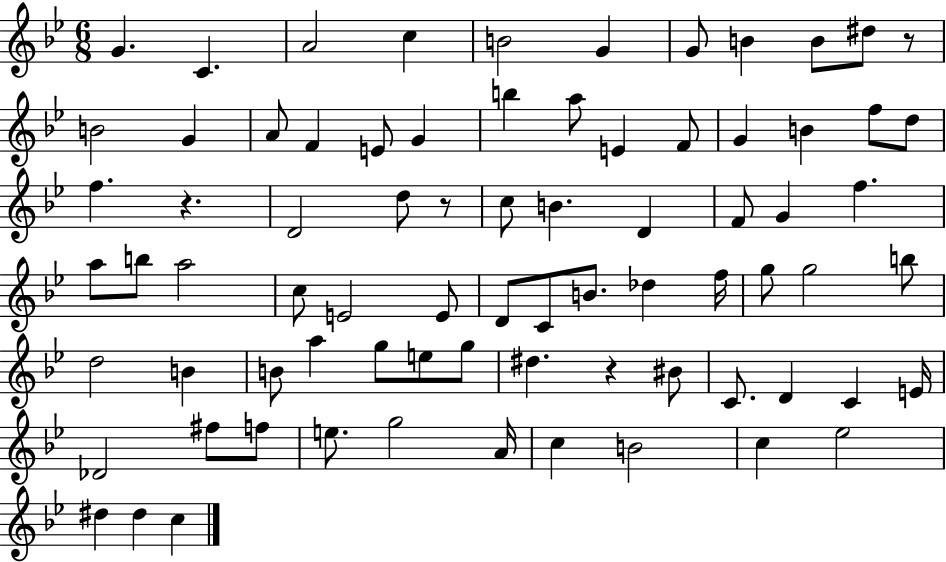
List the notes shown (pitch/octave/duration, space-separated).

G4/q. C4/q. A4/h C5/q B4/h G4/q G4/e B4/q B4/e D#5/e R/e B4/h G4/q A4/e F4/q E4/e G4/q B5/q A5/e E4/q F4/e G4/q B4/q F5/e D5/e F5/q. R/q. D4/h D5/e R/e C5/e B4/q. D4/q F4/e G4/q F5/q. A5/e B5/e A5/h C5/e E4/h E4/e D4/e C4/e B4/e. Db5/q F5/s G5/e G5/h B5/e D5/h B4/q B4/e A5/q G5/e E5/e G5/e D#5/q. R/q B#4/e C4/e. D4/q C4/q E4/s Db4/h F#5/e F5/e E5/e. G5/h A4/s C5/q B4/h C5/q Eb5/h D#5/q D#5/q C5/q